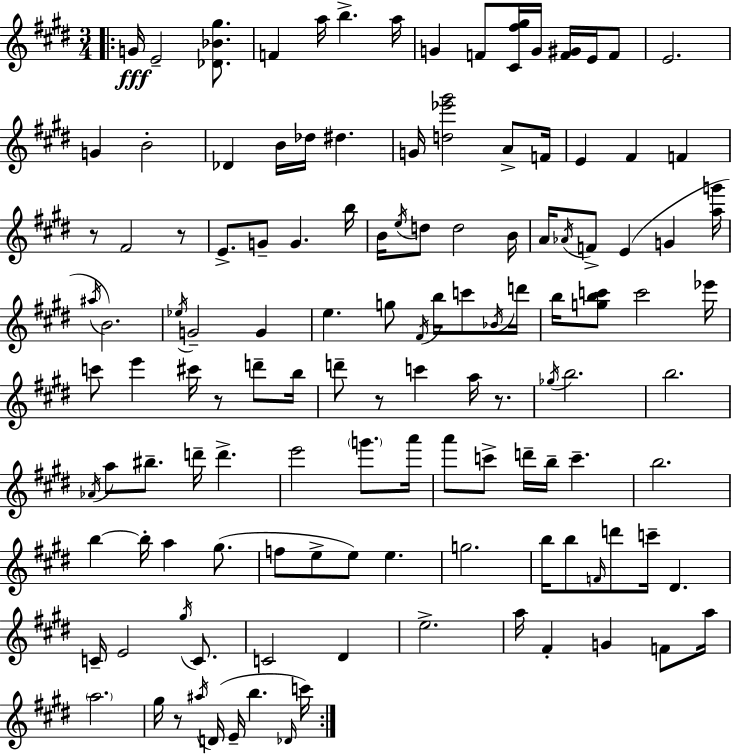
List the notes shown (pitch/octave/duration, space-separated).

G4/s E4/h [Db4,Bb4,G#5]/e. F4/q A5/s B5/q. A5/s G4/q F4/e [C#4,F#5,G#5]/s G4/s [F4,G#4]/s E4/s F4/e E4/h. G4/q B4/h Db4/q B4/s Db5/s D#5/q. G4/s [D5,Eb6,G#6]/h A4/e F4/s E4/q F#4/q F4/q R/e F#4/h R/e E4/e. G4/e G4/q. B5/s B4/s {E5/s} D5/e D5/h B4/s A4/s {Ab4/s} F4/e E4/q G4/q [A5,G6]/s {A#5/s} B4/h. {Eb5/s} G4/h G4/q E5/q. G5/e {F#4/s} B5/s C6/e {Bb4/s} D6/s B5/s [G5,B5,C6]/e C6/h Eb6/s C6/e E6/q C#6/s R/e D6/e B5/s D6/e R/e C6/q A5/s R/e. {Gb5/s} B5/h. B5/h. {Ab4/s} A5/e B#5/e. D6/s D6/q. E6/h G6/e. A6/s A6/e C6/e D6/s B5/s C6/q. B5/h. B5/q B5/s A5/q G#5/e. F5/e E5/e E5/e E5/q. G5/h. B5/s B5/e {F4/s} D6/e C6/s D#4/q. C4/s E4/h {G#5/s} C4/e. C4/h D#4/q E5/h. A5/s F#4/q G4/q F4/e A5/s A5/h. G#5/s R/e {A#5/s} D4/s E4/s B5/q. {Db4/s} C6/s